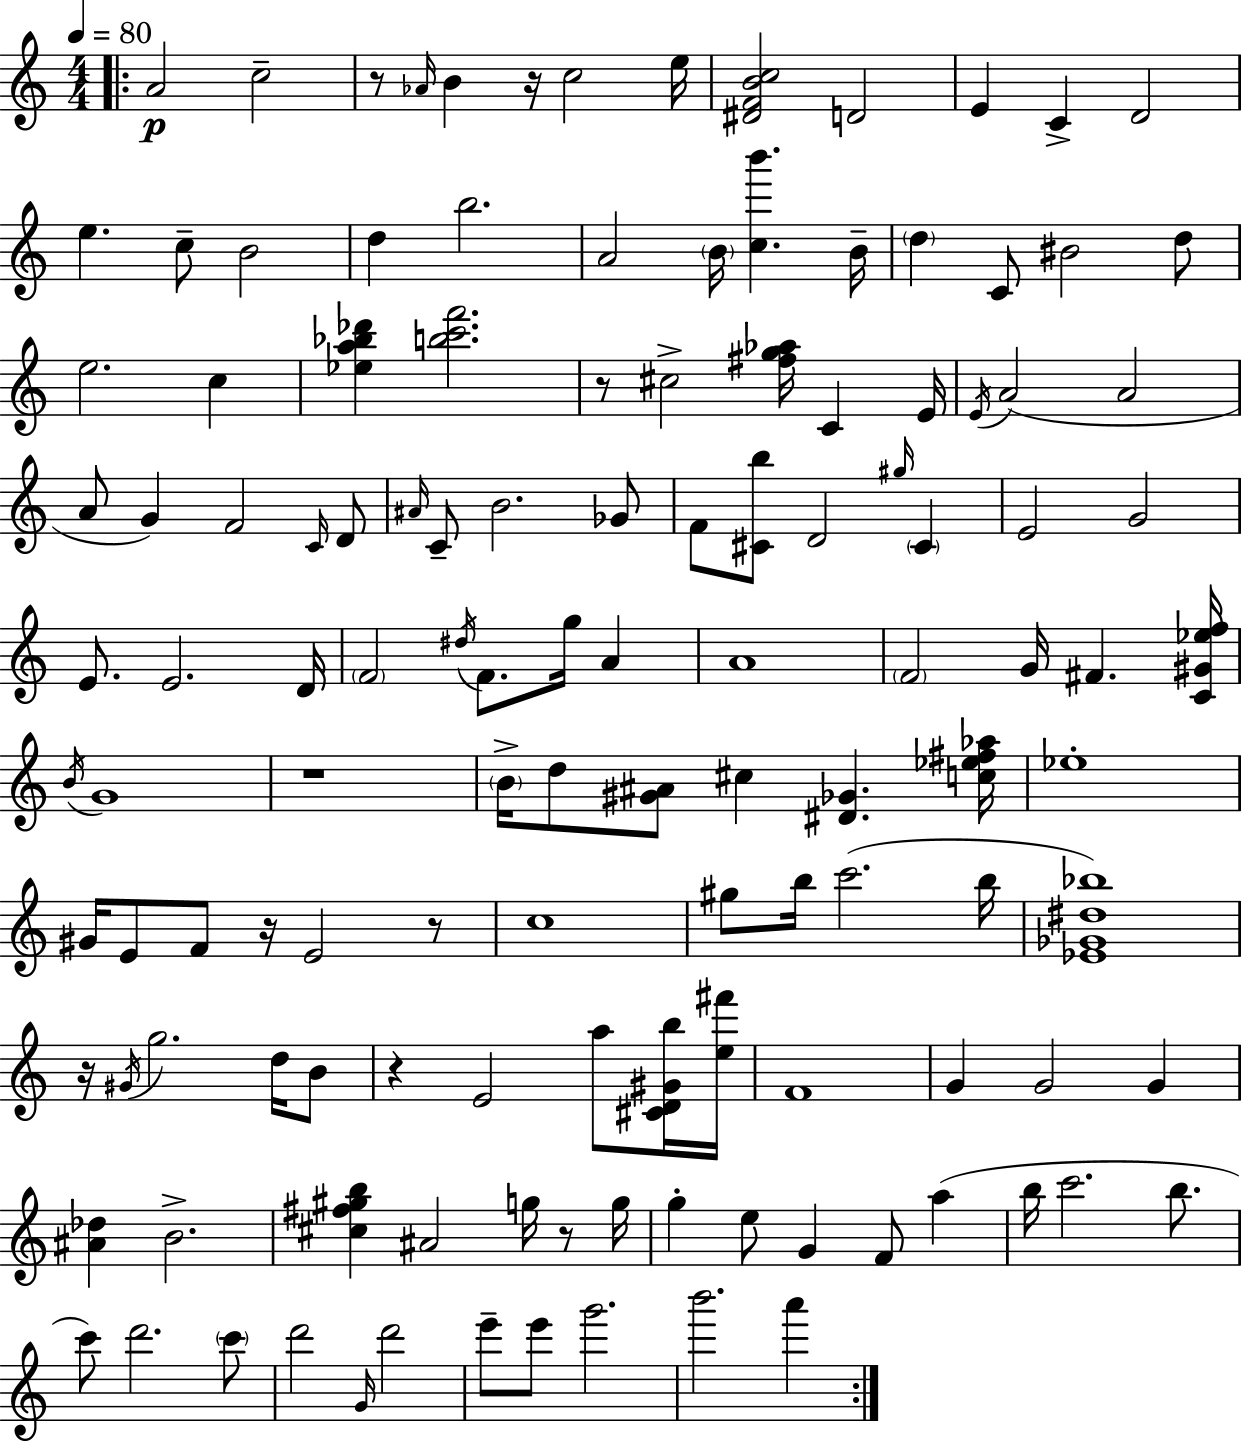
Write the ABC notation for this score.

X:1
T:
M:4/4
L:1/8
Q:1/4=80
K:Am
|: !p!A4 !tenuto!c4 | z {_A/2} B2 z/2 c4 e/2 | [^DFBc]4 =D4 | E2 !accent!C2 D4 |
e3 !tenuto!c B4 | d2 b6 | A4 B/2 [cb']3 !tenuto!B/2 | d2 C ^B4 d |
e6 c2 | [_ea_b_d']2 [=bc'f']6 | z !accent!^c4 [^fg_a]/2 =C2 E/2 | {/E/2} (A4 A4 |
A G2) F4 {C/2} D | {^A/2} !tenuto!C B6 _G | F [^Cb] D4 {^g/2} ^C2 | E4 G4 |
E3/2 E6 D/2 | F4 {/^d/2} F3/2 g/2 A2 | A8 | F4 G/2 ^F3 [C^G_e=f]/2 |
{/B/2} G8 | z8 | !accent!B/2 d [^G^A] ^c2 [^D_G]3 [=c_e^f_a]/2 | ._e8 |
^G/2 E F z/2 E4 z | c8 | ^g b/2 (c'6 b/2 | [_E_G^d_b]8) |
z/2 {/^G/2} =g6 d/2 B | z2 E4 a [^CD^Gb]/2 [e^f']/2 | F8 | G2 G4 G2 |
[^A_d]2 !accent!B6 | [^c^f^gb]2 ^A4 =g/2 z =g/2 | .g2 e G2 F (a2 | b/2 c'6 b3/2 |
c') d'6 c' | d'4 {G/2} d'4 | !tenuto!e' e' g'6 | b'6 a'2 :|